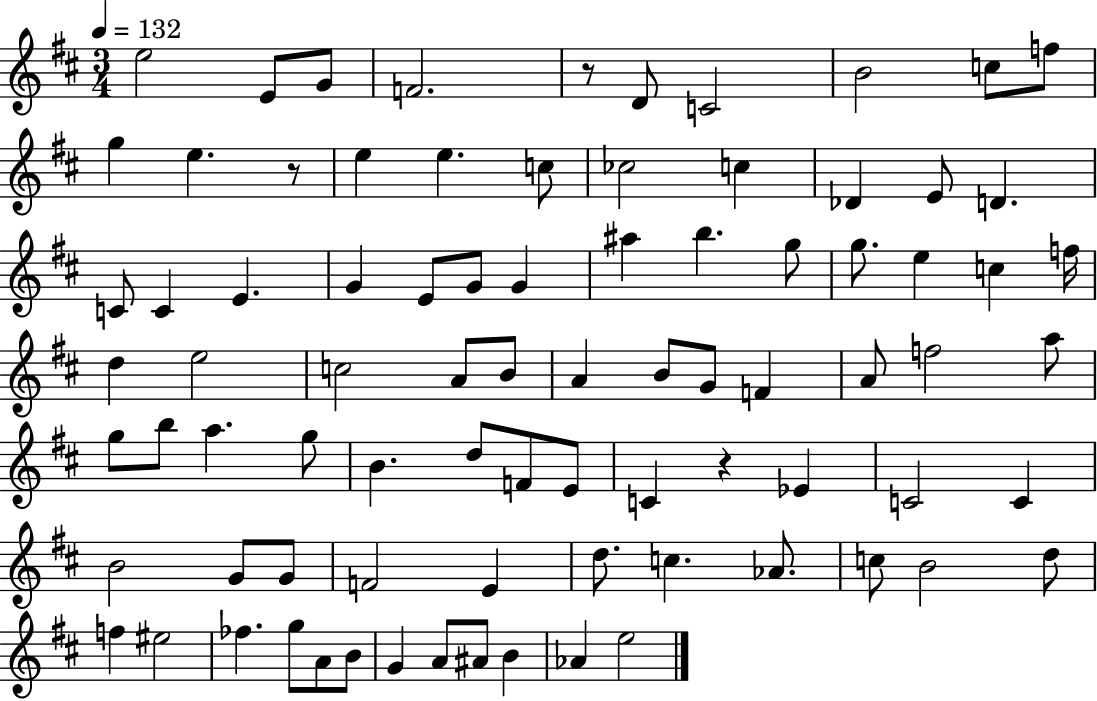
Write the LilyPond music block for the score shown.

{
  \clef treble
  \numericTimeSignature
  \time 3/4
  \key d \major
  \tempo 4 = 132
  e''2 e'8 g'8 | f'2. | r8 d'8 c'2 | b'2 c''8 f''8 | \break g''4 e''4. r8 | e''4 e''4. c''8 | ces''2 c''4 | des'4 e'8 d'4. | \break c'8 c'4 e'4. | g'4 e'8 g'8 g'4 | ais''4 b''4. g''8 | g''8. e''4 c''4 f''16 | \break d''4 e''2 | c''2 a'8 b'8 | a'4 b'8 g'8 f'4 | a'8 f''2 a''8 | \break g''8 b''8 a''4. g''8 | b'4. d''8 f'8 e'8 | c'4 r4 ees'4 | c'2 c'4 | \break b'2 g'8 g'8 | f'2 e'4 | d''8. c''4. aes'8. | c''8 b'2 d''8 | \break f''4 eis''2 | fes''4. g''8 a'8 b'8 | g'4 a'8 ais'8 b'4 | aes'4 e''2 | \break \bar "|."
}